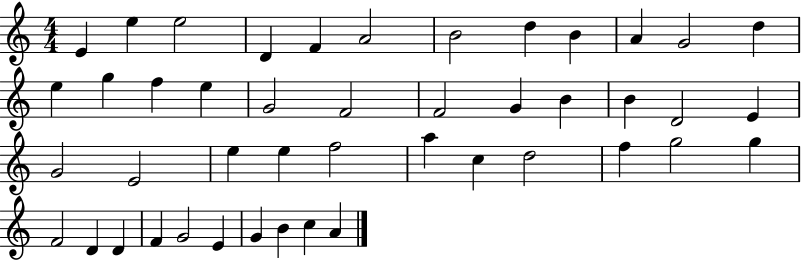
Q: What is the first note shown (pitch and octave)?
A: E4